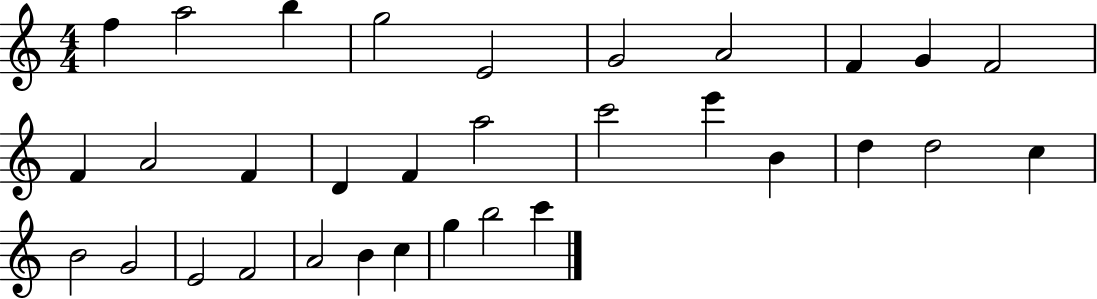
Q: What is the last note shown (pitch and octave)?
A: C6